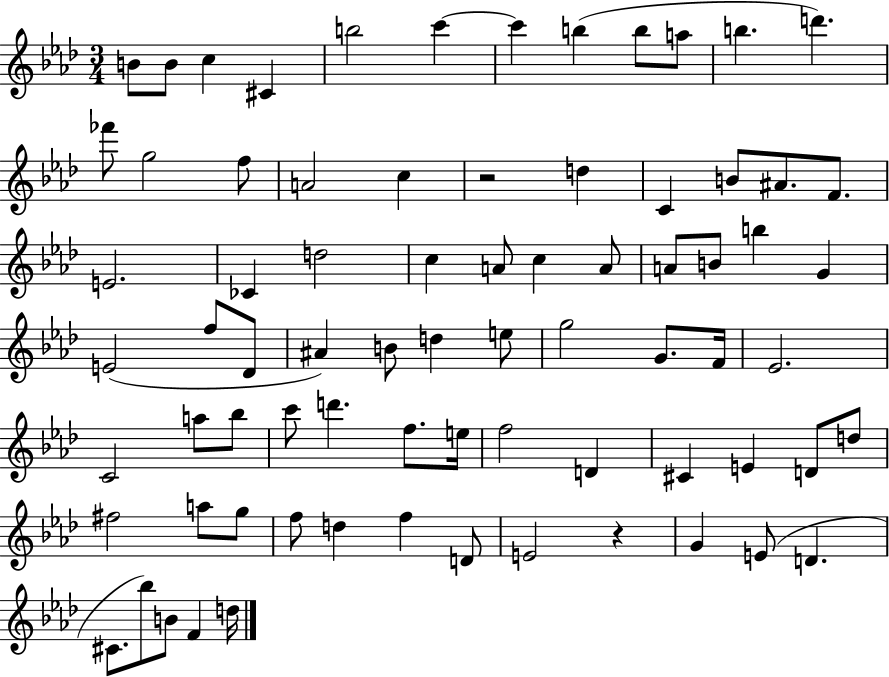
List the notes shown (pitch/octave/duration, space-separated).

B4/e B4/e C5/q C#4/q B5/h C6/q C6/q B5/q B5/e A5/e B5/q. D6/q. Fb6/e G5/h F5/e A4/h C5/q R/h D5/q C4/q B4/e A#4/e. F4/e. E4/h. Cb4/q D5/h C5/q A4/e C5/q A4/e A4/e B4/e B5/q G4/q E4/h F5/e Db4/e A#4/q B4/e D5/q E5/e G5/h G4/e. F4/s Eb4/h. C4/h A5/e Bb5/e C6/e D6/q. F5/e. E5/s F5/h D4/q C#4/q E4/q D4/e D5/e F#5/h A5/e G5/e F5/e D5/q F5/q D4/e E4/h R/q G4/q E4/e D4/q. C#4/e. Bb5/e B4/e F4/q D5/s